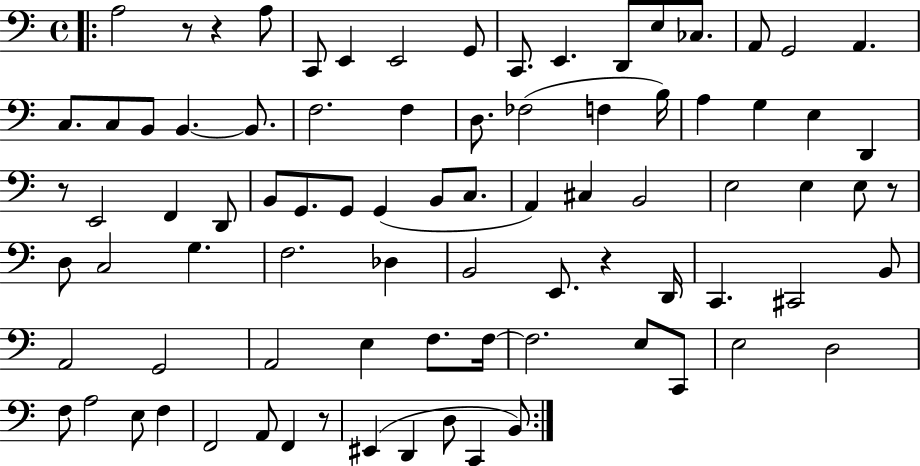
X:1
T:
M:C
L:1/8
K:C clef=bass
|: A,4 z z2 A, | C,, E,,2 E,,4 G,, | C,,3/2 E,,3 D,, E, _C,3/2 | A,, G,,4 A,,3 |
C,3/2 C, B,, B,,3- B,,3/2 | F,6 F,2 | D,3/2 (_F,4 =F,2 B,/2) | A,2 G,2 E,2 D,,2 |
z E,,4 F,,2 D,, | B,, G,,3/2 G,, (G,,2 B,, C,3/2 | A,,2) ^C,2 B,,4 | E,4 E,2 E, z |
D, C,4 G,3 | F,6 _D,2 | B,,4 E,,3/2 z2 D,,/2 | C,,3 ^C,,4 B,, |
A,,4 G,,4 | A,,4 E,2 F,3/2 F,/2- | F,6 E, C,, | E,4 D,4 |
F, A,4 E, F,2 | F,,4 A,, F,,2 z | (^E,,2 D,,2 D, C,,2 B,,) :|